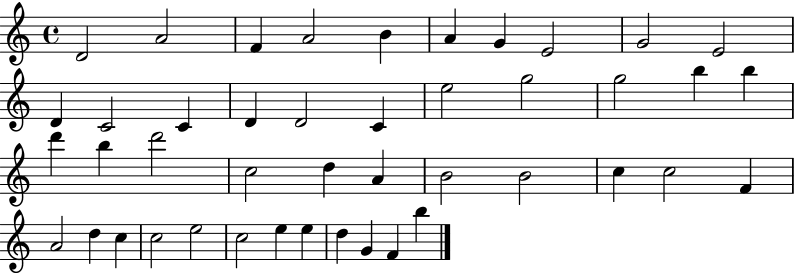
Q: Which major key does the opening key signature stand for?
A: C major